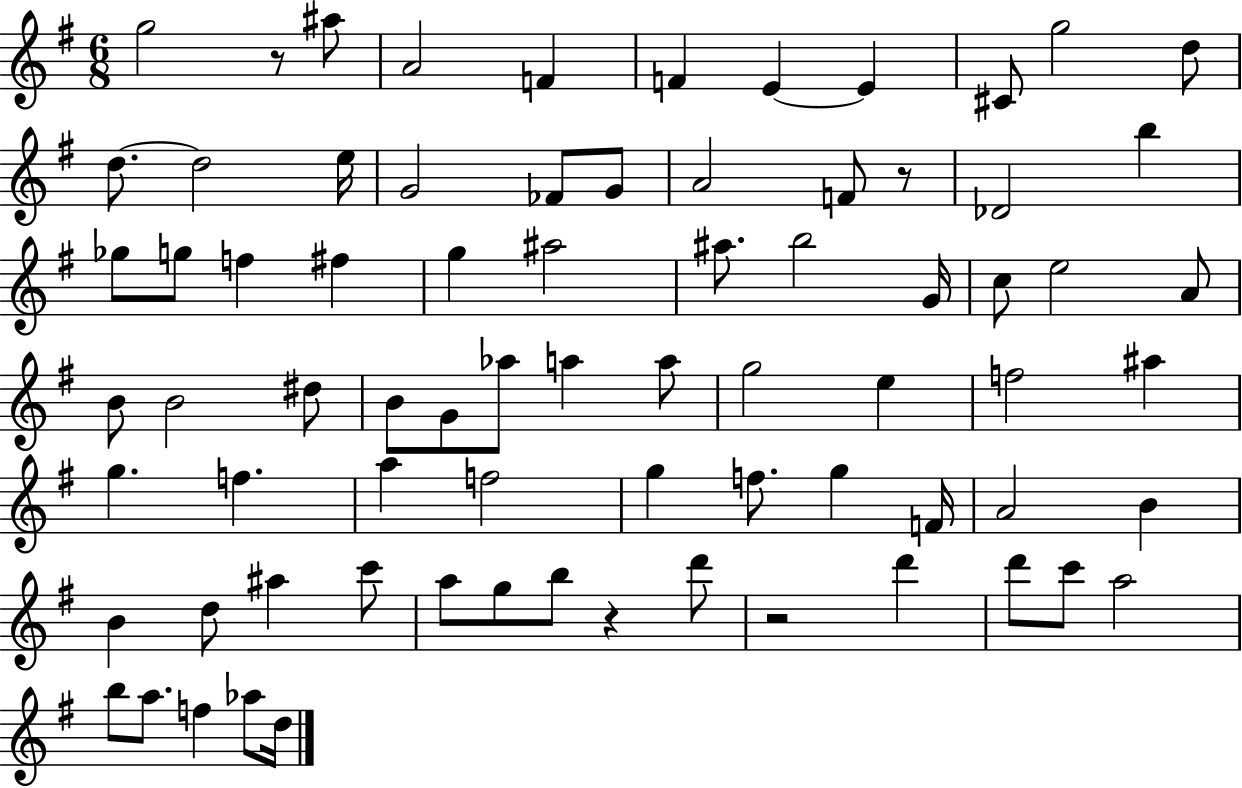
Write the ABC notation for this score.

X:1
T:
M:6/8
L:1/8
K:G
g4 z ^a | A4 =F2 | =F2 E2- E2 | ^C g4 d |
d3/2- d4 e/2 | G4 _F G | A4 =F z | _D4 b2 |
_g =g =f2 ^f2 | g2 ^a4 | ^a3/2 b4 G/2 | c e4 A |
B B4 ^d | B G _a =a2 =a | g4 e2 | =f4 ^a2 |
g3 =f3 | a2 =f4 | g2 =f3/2 g2 =F/2 | A4 B2 |
B2 d ^a2 c' | a g b z2 d' | z4 d'2 | d' c' a4 |
b a3/2 =f2 _a d/2 |]